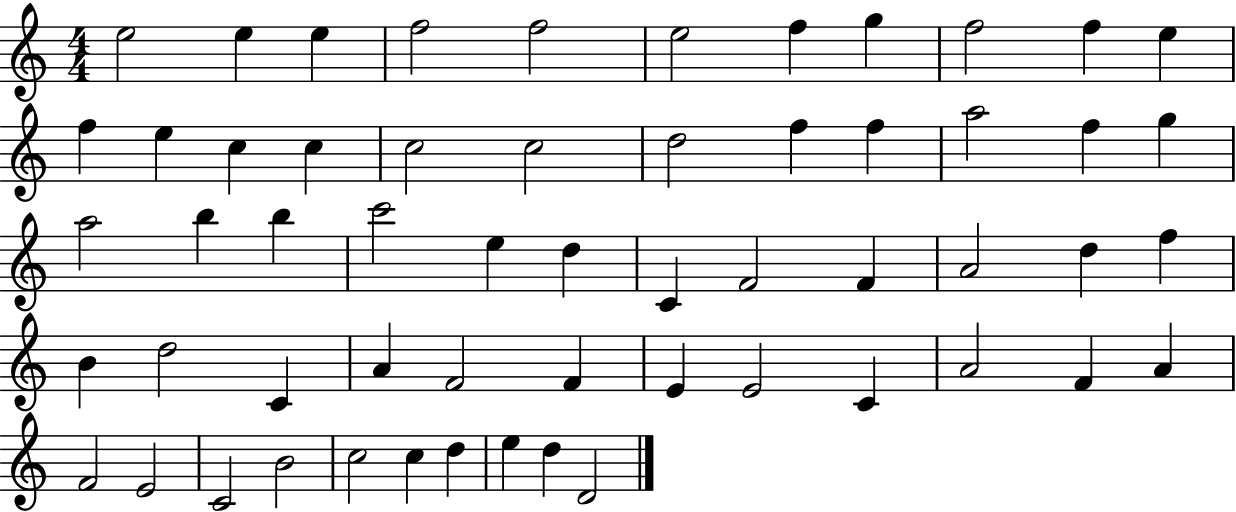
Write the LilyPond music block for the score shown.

{
  \clef treble
  \numericTimeSignature
  \time 4/4
  \key c \major
  e''2 e''4 e''4 | f''2 f''2 | e''2 f''4 g''4 | f''2 f''4 e''4 | \break f''4 e''4 c''4 c''4 | c''2 c''2 | d''2 f''4 f''4 | a''2 f''4 g''4 | \break a''2 b''4 b''4 | c'''2 e''4 d''4 | c'4 f'2 f'4 | a'2 d''4 f''4 | \break b'4 d''2 c'4 | a'4 f'2 f'4 | e'4 e'2 c'4 | a'2 f'4 a'4 | \break f'2 e'2 | c'2 b'2 | c''2 c''4 d''4 | e''4 d''4 d'2 | \break \bar "|."
}